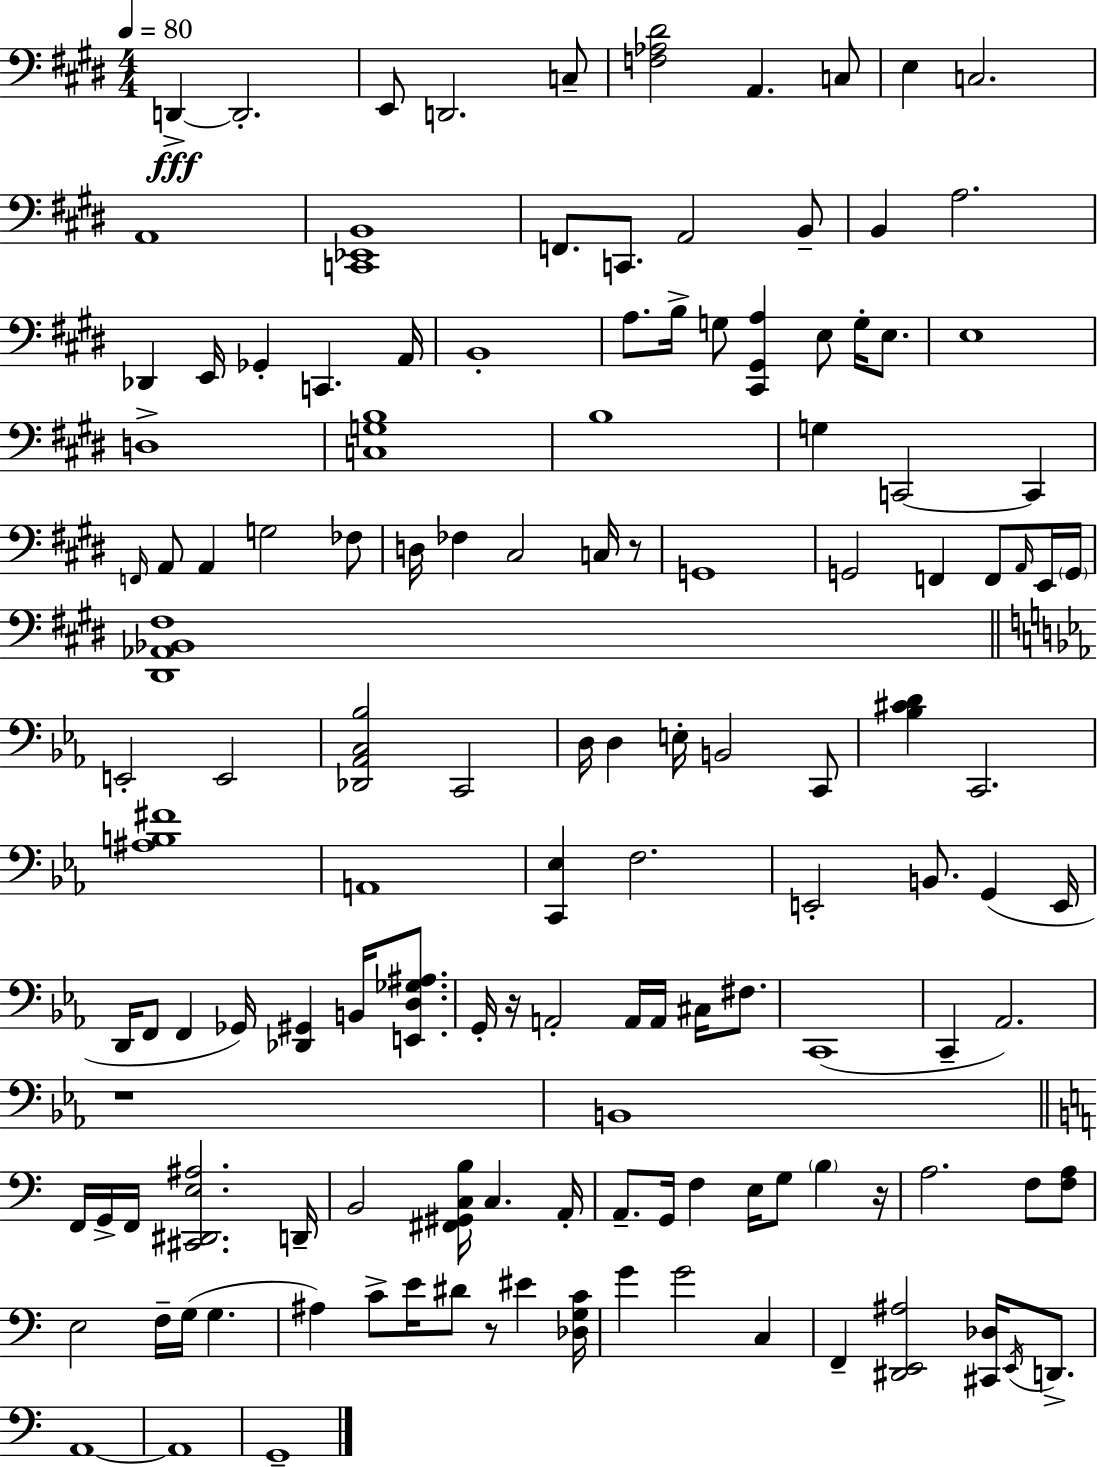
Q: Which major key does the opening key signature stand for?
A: E major